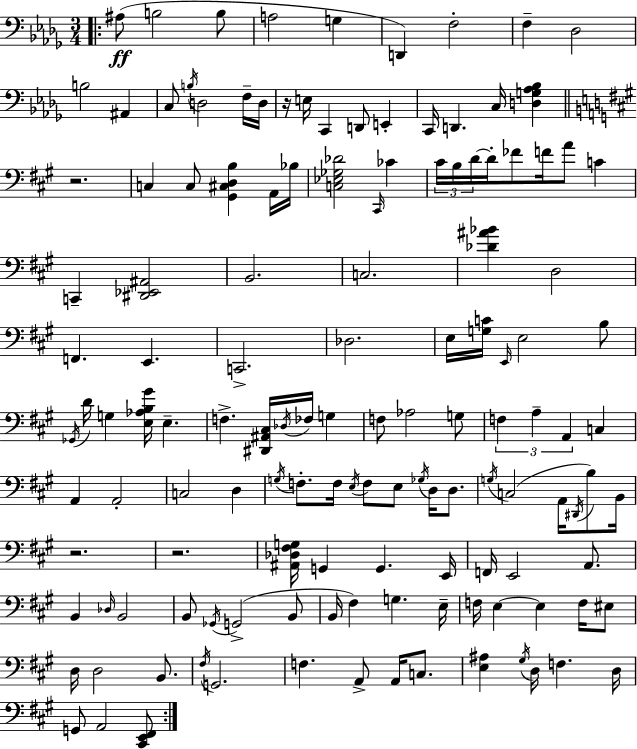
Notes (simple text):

A#3/e B3/h B3/e A3/h G3/q D2/q F3/h F3/q Db3/h B3/h A#2/q C3/e {B3/s} D3/h F3/s D3/s R/s E3/s C2/q D2/e E2/q C2/s D2/q. C3/s [D3,G3,Ab3,Bb3]/q R/h. C3/q C3/e [G#2,C#3,D3,B3]/q A2/s Bb3/s [C3,Eb3,Gb3,Db4]/h {C#2/s} Cb4/q 3(C#4/s B3/s D4/s) D4/s Fb4/e F4/s A4/e C4/q C2/q [D#2,Eb2,A#2]/h B2/h. C3/h. [Db4,A#4,Bb4]/q D3/h F2/q. E2/q. C2/h. Db3/h. E3/s [G3,C4]/s {E2/s} E3/h B3/e {Gb2/s} D4/s G3/q [E3,Ab3,B3,G#4]/s E3/q. F3/q. [D#2,A#2,C#3]/s {Db3/s} Fb3/s G3/q F3/e Ab3/h G3/e 3(F3/q A3/q A2/q) C3/q A2/q A2/h C3/h D3/q {G3/s} F3/e. F3/s {E3/s} F3/e E3/e {Gb3/s} D3/s D3/e. {G3/s} C3/h A2/s {D#2/s} B3/e B2/s R/h. R/h. [A#2,Db3,F#3,G3]/s G2/q G2/q. E2/s F2/s E2/h A2/e. B2/q {Db3/s} B2/h B2/e {Gb2/s} G2/h B2/e B2/s F#3/q G3/q. E3/s F3/s E3/q E3/q F3/s E#3/e D3/s D3/h B2/e. {F#3/s} G2/h. F3/q. A2/e A2/s C3/e. [E3,A#3]/q {G#3/s} D3/s F3/q. D3/s G2/e A2/h [C#2,E2,F#2]/e